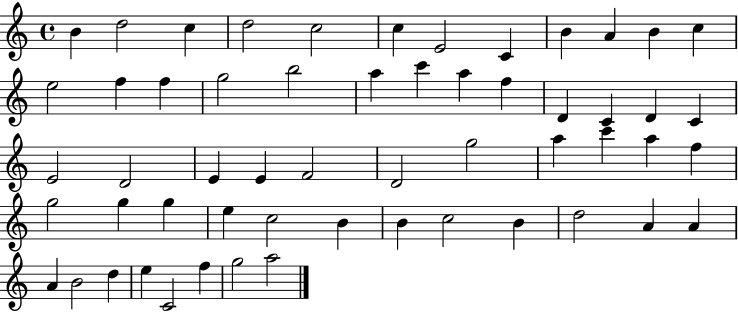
{
  \clef treble
  \time 4/4
  \defaultTimeSignature
  \key c \major
  b'4 d''2 c''4 | d''2 c''2 | c''4 e'2 c'4 | b'4 a'4 b'4 c''4 | \break e''2 f''4 f''4 | g''2 b''2 | a''4 c'''4 a''4 f''4 | d'4 c'4 d'4 c'4 | \break e'2 d'2 | e'4 e'4 f'2 | d'2 g''2 | a''4 c'''4 a''4 f''4 | \break g''2 g''4 g''4 | e''4 c''2 b'4 | b'4 c''2 b'4 | d''2 a'4 a'4 | \break a'4 b'2 d''4 | e''4 c'2 f''4 | g''2 a''2 | \bar "|."
}